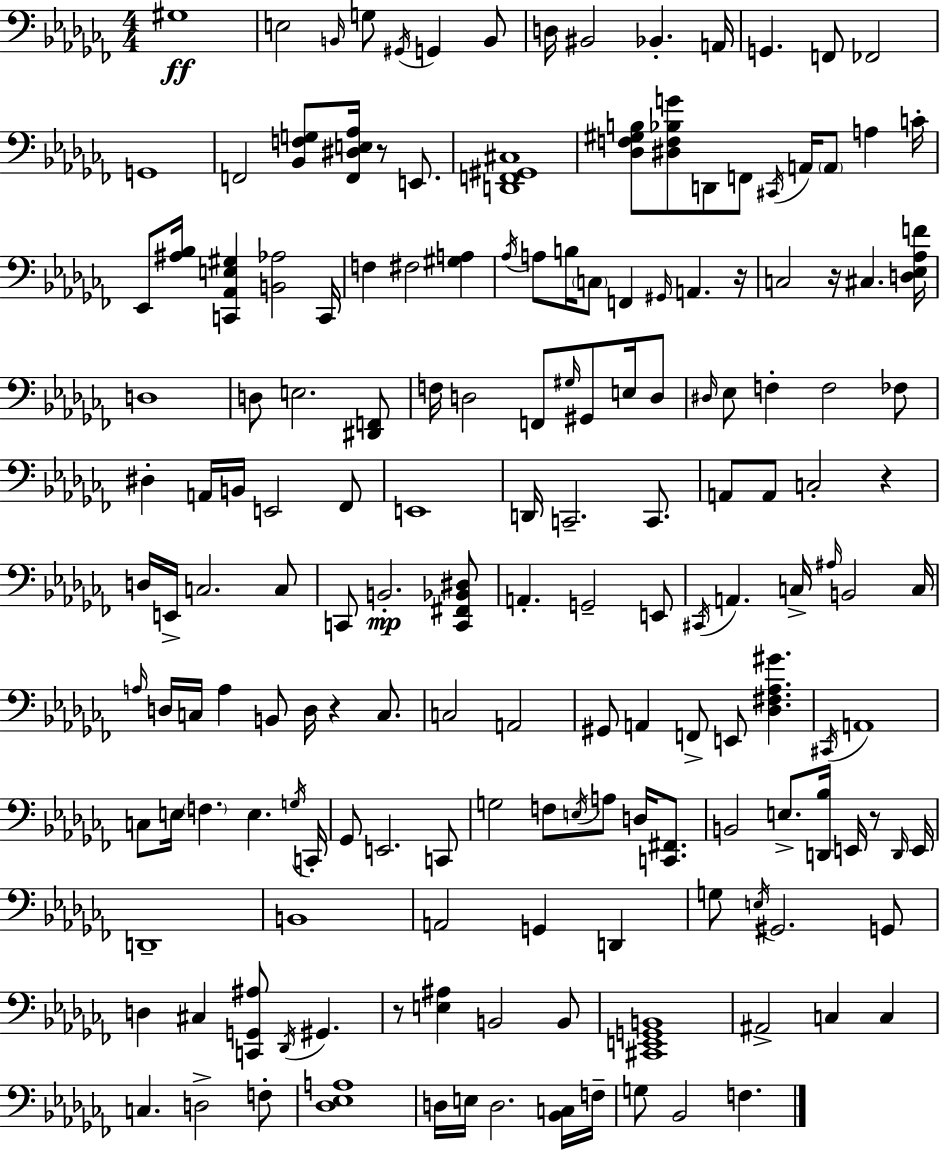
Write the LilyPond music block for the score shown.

{
  \clef bass
  \numericTimeSignature
  \time 4/4
  \key aes \minor
  gis1\ff | e2 \grace { b,16 } g8 \acciaccatura { gis,16 } g,4 b,8 | d16 bis,2 bes,4.-. a,16 | g,4. f,8 fes,2 | \break g,1 | f,2 <bes, f g>8 <f, dis e aes>16 r8 e,8. | <d, f, gis, cis>1 | <des f gis b>8 <dis f bes g'>8 d,8 f,8 \acciaccatura { cis,16 } a,16 \parenthesize a,8 a4 c'16-. | \break ees,8 <ais bes>16 <c, aes, e gis>4 <b, aes>2 c,16 | f4 fis2 <gis a>4 | \acciaccatura { aes16 } a8 b16 \parenthesize c8 f,4 \grace { gis,16 } a,4. r16 | c2 r16 cis4. <d ees aes f'>16 | \break d1 | d8 e2. <dis, f,>8 | f16 d2 f,8 \grace { gis16 } gis,8 e16 d8 | \grace { dis16 } ees8 f4-. f2 fes8 | \break dis4-. a,16 b,16 e,2 fes,8 | e,1 | d,16 c,2.-- c,8. | a,8 a,8 c2-. r4 | \break d16 e,16-> c2. c8 | c,8 b,2.-.\mp <c, fis, bes, dis>8 | a,4.-. g,2-- e,8 | \acciaccatura { cis,16 } a,4. c16-> \grace { ais16 } b,2 c16 | \break \grace { a16 } d16 c16 a4 b,8 d16 r4 c8. | c2 a,2 | gis,8 a,4 f,8-> e,8 <des fis aes gis'>4. | \acciaccatura { cis,16 } a,1 | \break c8 e16 \parenthesize f4. e4. \acciaccatura { g16 } c,16-. | ges,8 e,2. c,8 | g2 f8 \acciaccatura { e16 } a8 d16 <c, fis,>8. | b,2 e8.-> <d, bes>16 e,16 r8 \grace { d,16 } e,16 | \break d,1-- | b,1 | a,2 g,4 d,4 | g8 \acciaccatura { e16 } gis,2. g,8 | \break d4 cis4 <c, g, ais>8 \acciaccatura { des,16 } gis,4. | r8 <e ais>4 b,2 b,8 | <cis, e, g, b,>1 | ais,2-> c4 c4 | \break c4. d2-> f8-. | <des ees a>1 | d16 e16 d2. <bes, c>16 f16-- | g8 bes,2 f4. | \break \bar "|."
}